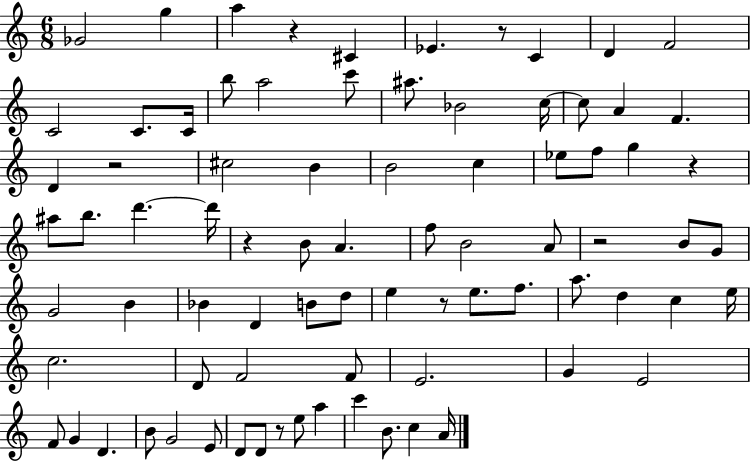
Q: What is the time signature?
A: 6/8